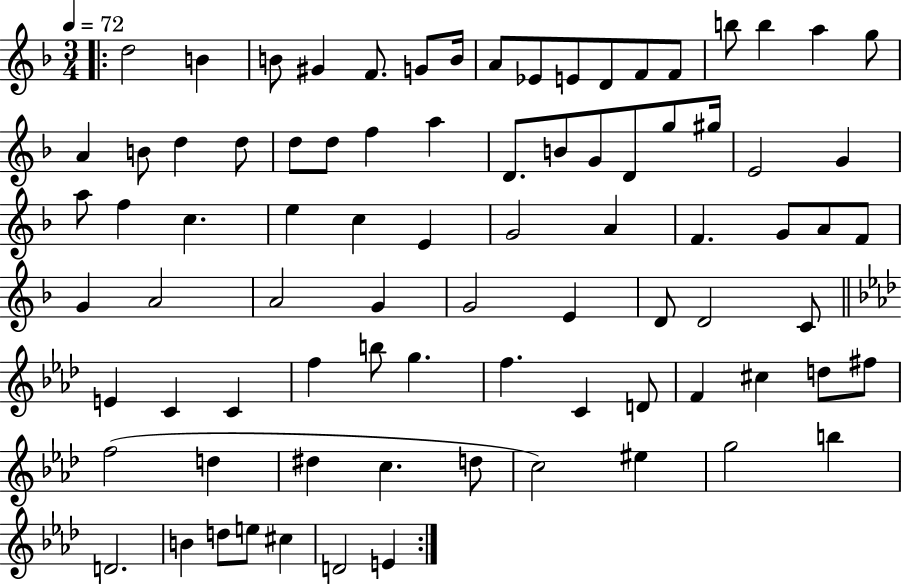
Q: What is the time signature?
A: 3/4